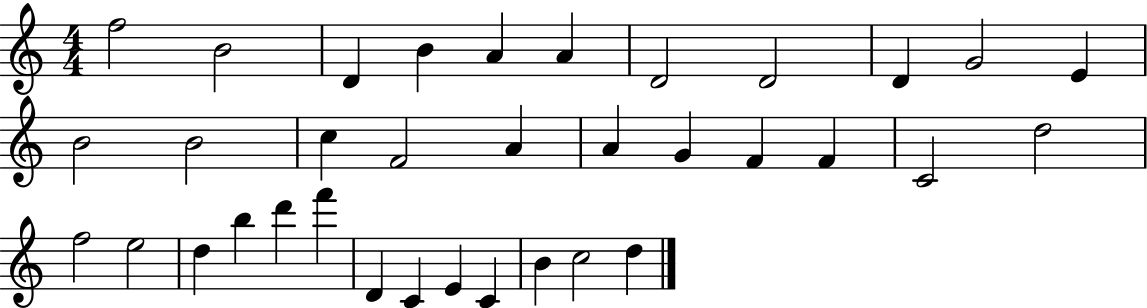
{
  \clef treble
  \numericTimeSignature
  \time 4/4
  \key c \major
  f''2 b'2 | d'4 b'4 a'4 a'4 | d'2 d'2 | d'4 g'2 e'4 | \break b'2 b'2 | c''4 f'2 a'4 | a'4 g'4 f'4 f'4 | c'2 d''2 | \break f''2 e''2 | d''4 b''4 d'''4 f'''4 | d'4 c'4 e'4 c'4 | b'4 c''2 d''4 | \break \bar "|."
}